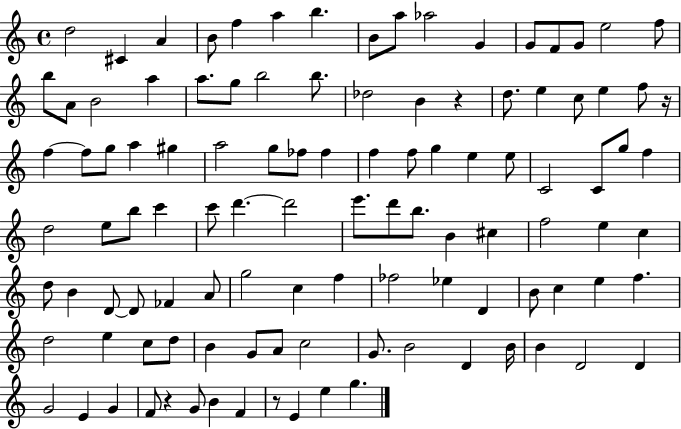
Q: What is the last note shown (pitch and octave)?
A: G5